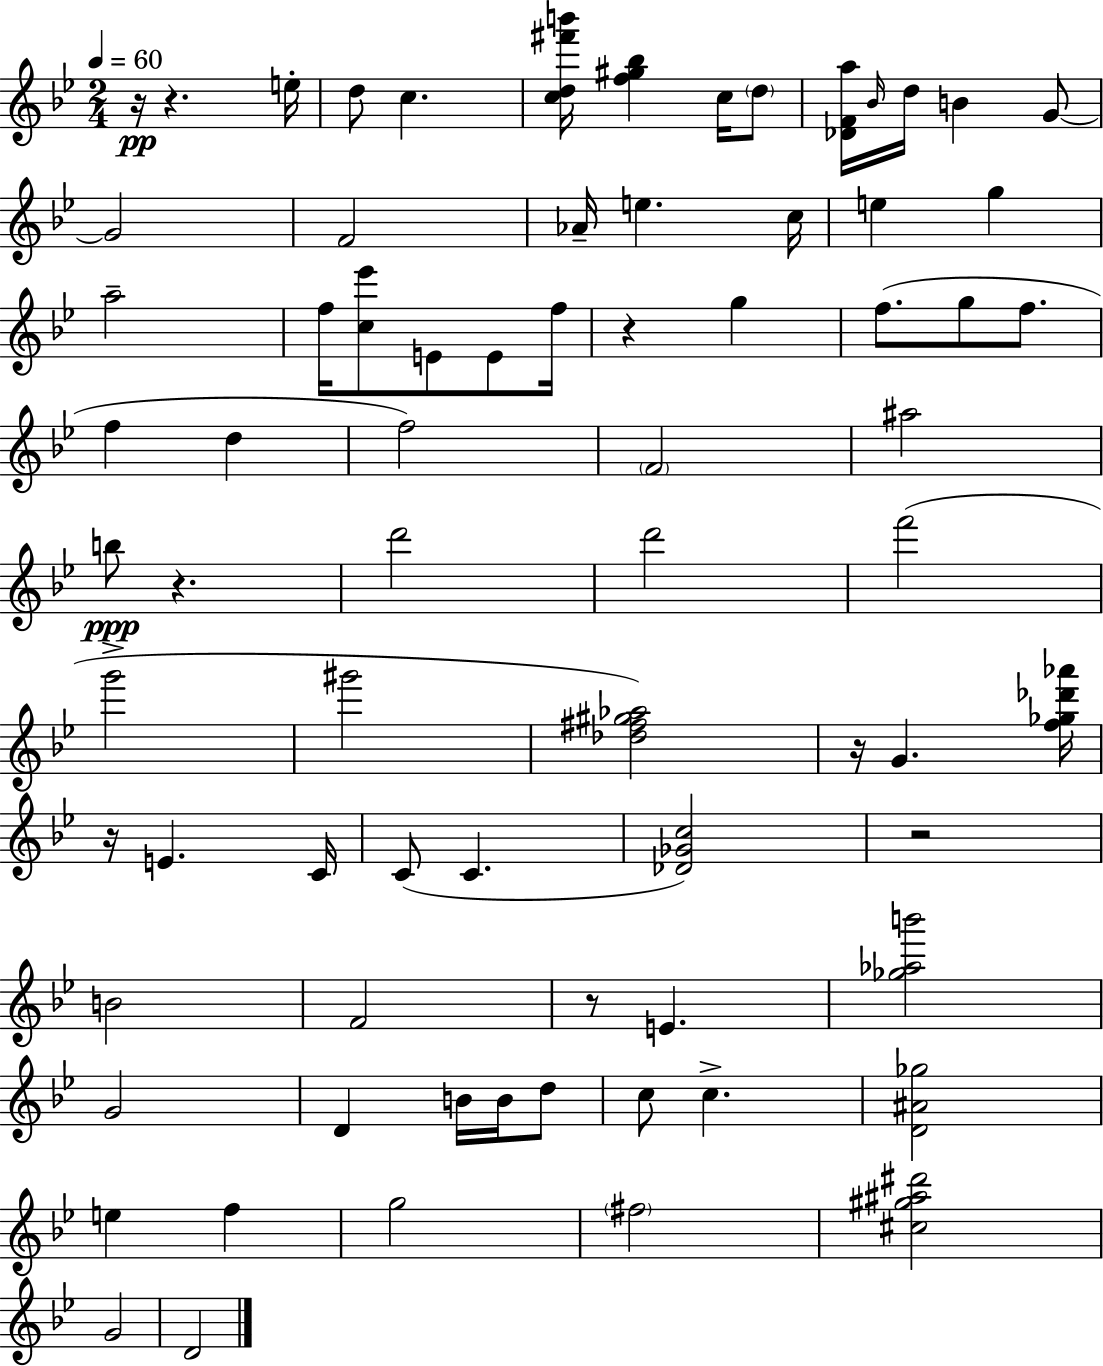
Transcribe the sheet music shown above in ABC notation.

X:1
T:
M:2/4
L:1/8
Q:1/4=60
K:Bb
!pp!z/2 z3 .=e/2 | d c3 | [cd^f'=b']/2 [=f^g_b]2 c/2 d | [_DFa]/2 {B/2} =d/2 =B2 G- |
G4 | F4 | !tenuto!_A/2 =e3 c/2 | =e2 g2 |
!tenuto!a4 | f/2 [ce'] =E =E f/2 | z2 g2 | (f3/2 g f3/2 |
f2 d2 | f4) | F4 | ^a4 |
!ppp!=b z3 | d'4 | d'4 | (f'4 |
!accent!g'4 | ^g'4 | [_d^f^g_a]4) | z/2 G3 [f_g_d'_a']/2 |
z/2 =E3 C/2 | (C C3 | [_D_Gc]4) | z4 |
=B4 | F4 | z =E3 | [_g_a=b']4 |
G4 | D2 =B/2 =B/2 d | c !accent!c3 | [D^A_g]4 |
=e2 f2 | g4 | ^f4 | [^c^g^a^d']4 |
G4 | D4 |]